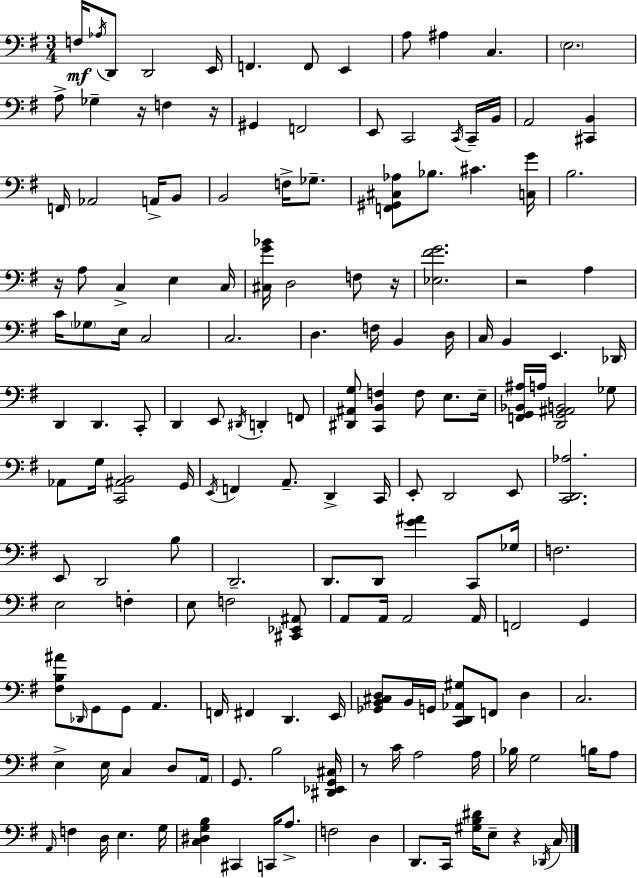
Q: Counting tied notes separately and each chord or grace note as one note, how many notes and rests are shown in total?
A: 164